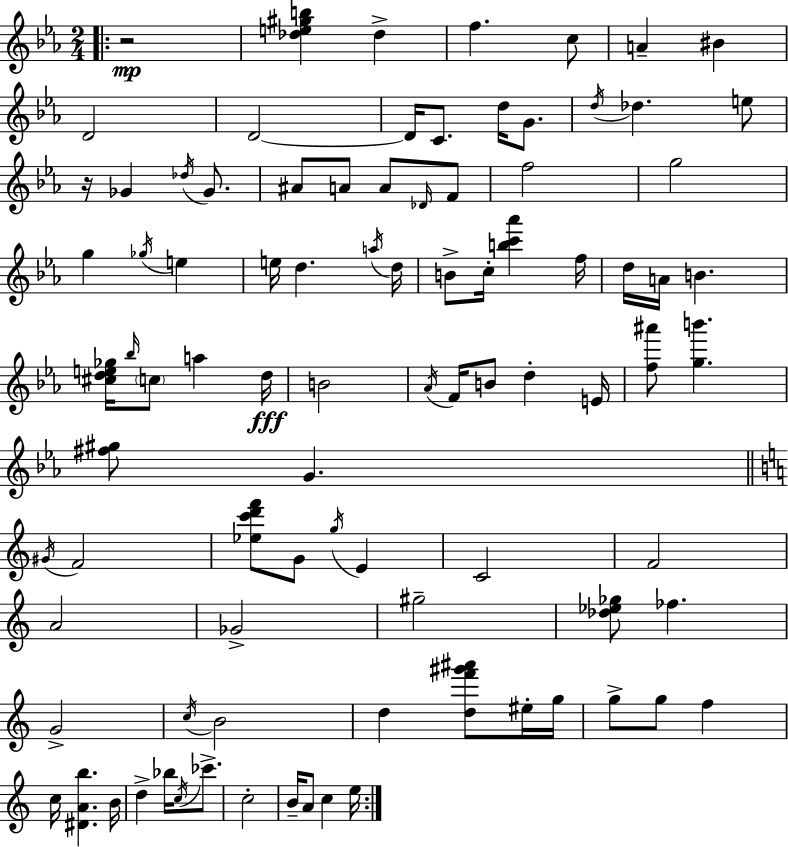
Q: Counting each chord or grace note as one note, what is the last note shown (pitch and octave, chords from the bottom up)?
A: E5